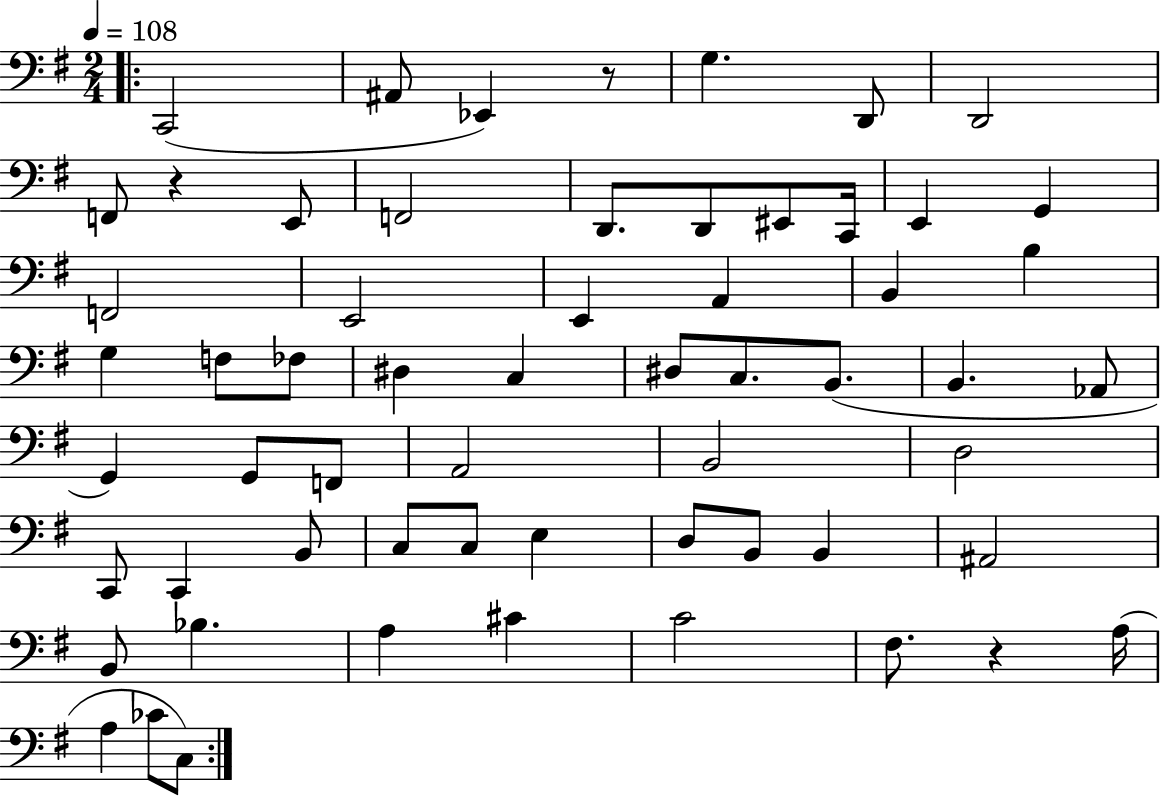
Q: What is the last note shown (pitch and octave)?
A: C3